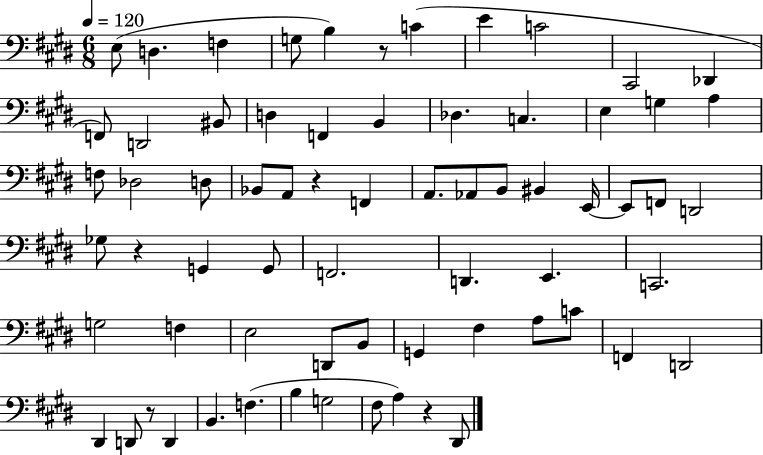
{
  \clef bass
  \numericTimeSignature
  \time 6/8
  \key e \major
  \tempo 4 = 120
  e8( d4. f4 | g8 b4) r8 c'4( | e'4 c'2 | cis,2 des,4 | \break f,8) d,2 bis,8 | d4 f,4 b,4 | des4. c4. | e4 g4 a4 | \break f8 des2 d8 | bes,8 a,8 r4 f,4 | a,8. aes,8 b,8 bis,4 e,16~ | e,8 f,8 d,2 | \break ges8 r4 g,4 g,8 | f,2. | d,4. e,4. | c,2. | \break g2 f4 | e2 d,8 b,8 | g,4 fis4 a8 c'8 | f,4 d,2 | \break dis,4 d,8 r8 d,4 | b,4. f4.( | b4 g2 | fis8 a4) r4 dis,8 | \break \bar "|."
}